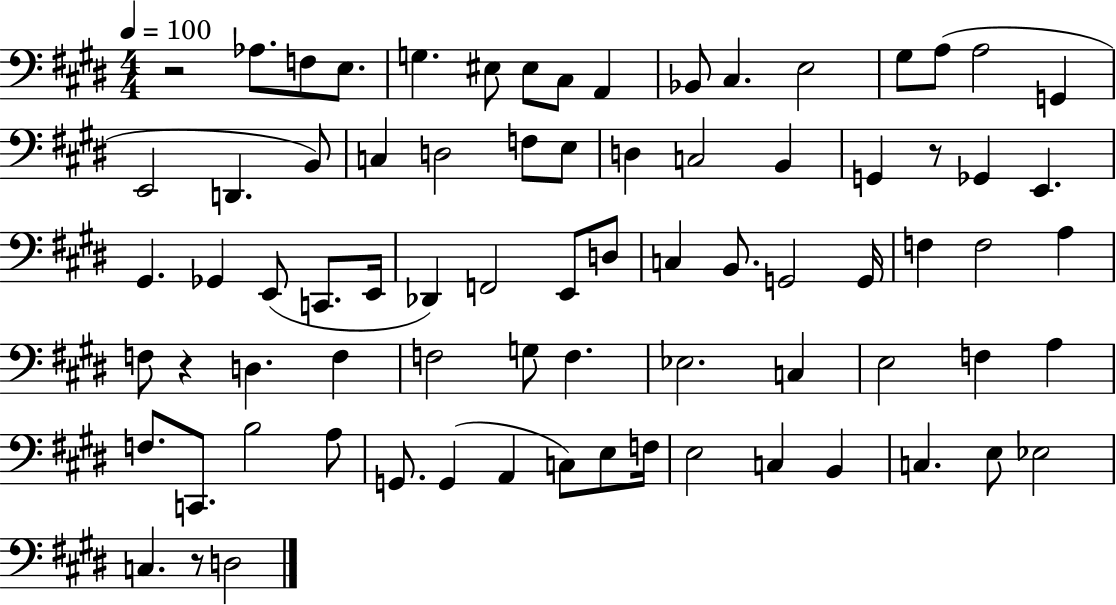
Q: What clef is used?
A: bass